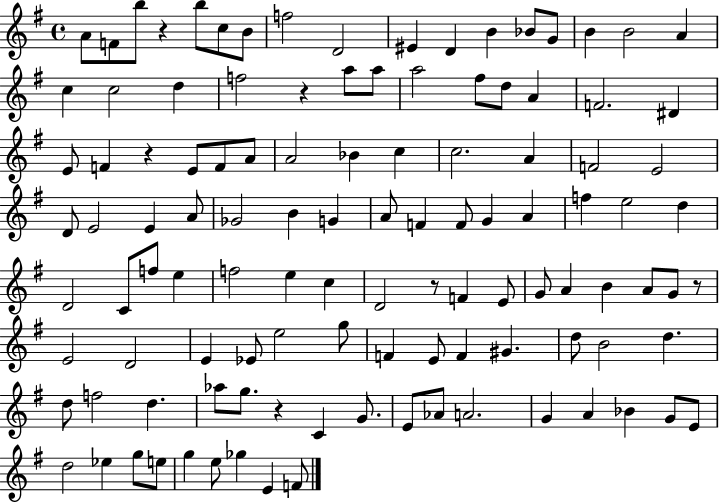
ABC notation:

X:1
T:
M:C
L:1/8
K:G
A =F b z2 b c B | =f4 D4 | ^E2 D2 B2 _B G | B2 B4 A2 |
c2 c4 d2 | =f4 z2 a a | a4 f d A2 | =F6 ^D2 |
E =F2 z2 E =F A | A4 _B2 c2 | c6 A2 | =F4 E4 |
D E4 E2 A | _G4 B2 =G2 | A =F2 =F G2 A2 | =f2 e4 d2 |
D4 C =f e2 | =f4 e2 c2 | D4 z =F2 E | G A2 B2 A G z |
E4 D4 | E2 _E =e4 g | =F2 E =F2 ^G3 | d B4 d3 |
d =f4 d3 | _a g3/2 z2 C2 G3/2 | E _A =A6 | G2 A2 _B2 G E |
d4 _e2 g =e | g2 e _g2 E2 =F |]